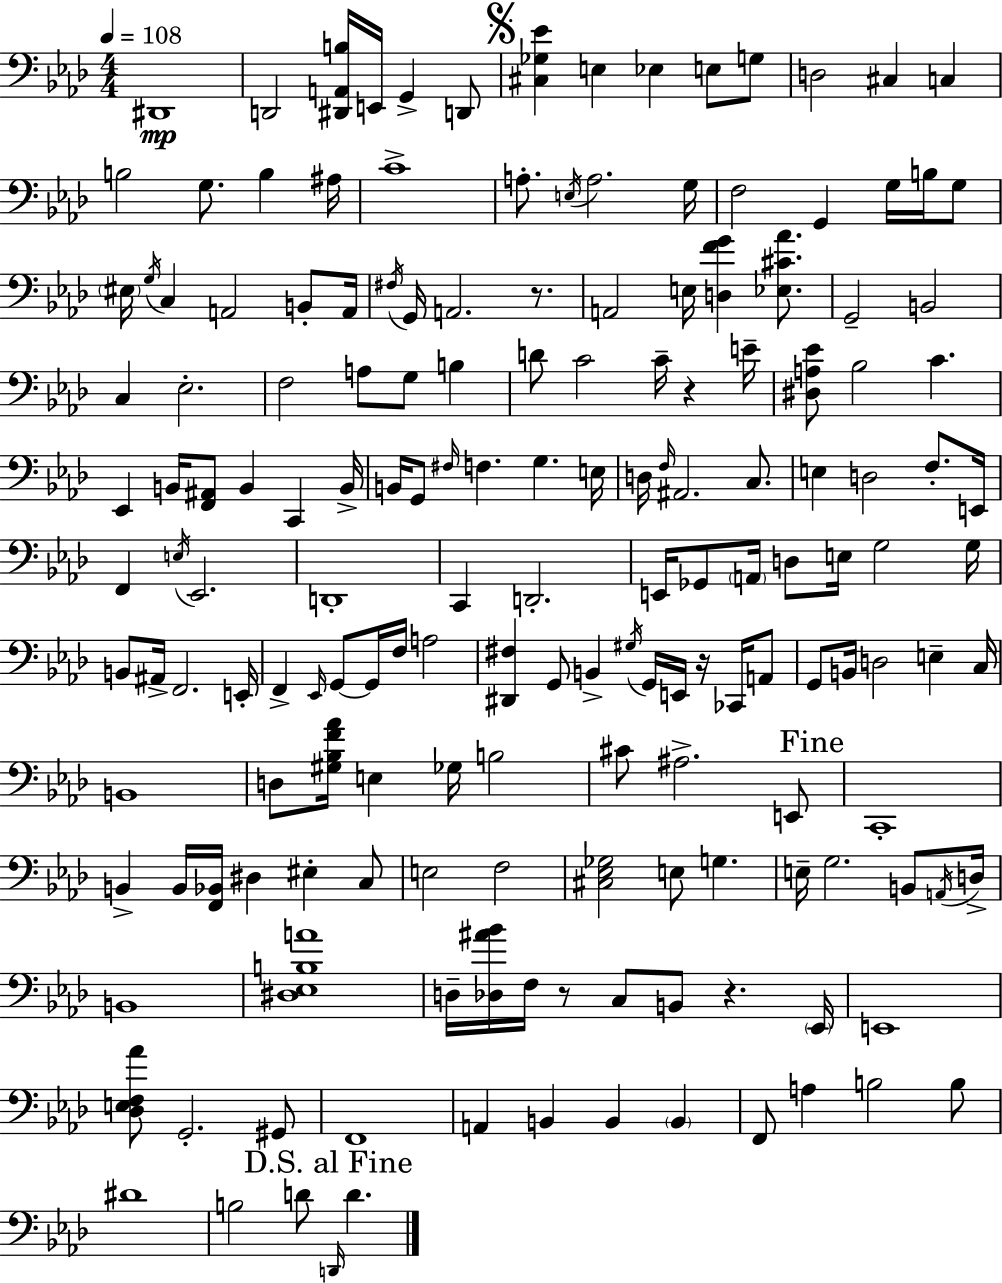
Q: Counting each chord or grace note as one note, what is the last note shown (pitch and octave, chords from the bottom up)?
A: D4